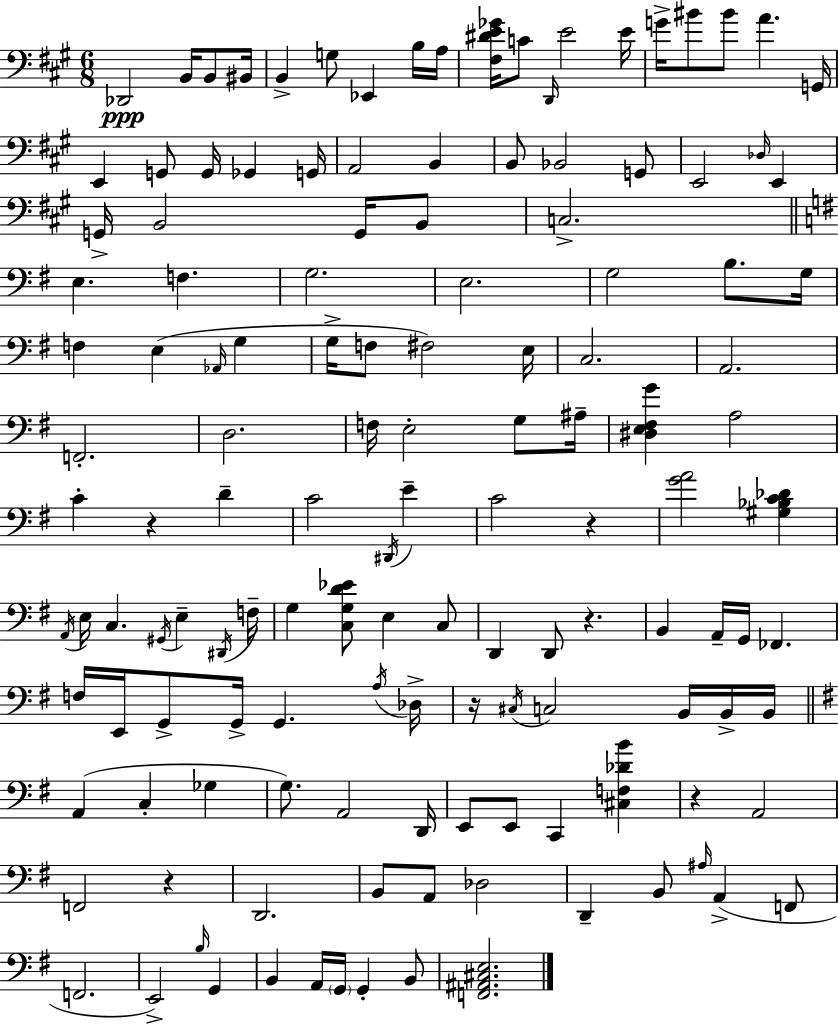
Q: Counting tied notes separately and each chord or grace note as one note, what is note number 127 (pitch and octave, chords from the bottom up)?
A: G2